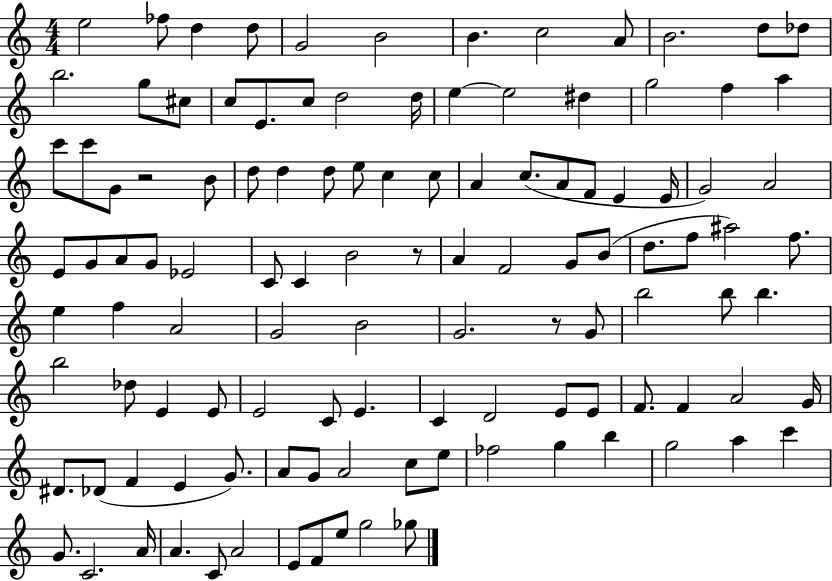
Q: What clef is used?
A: treble